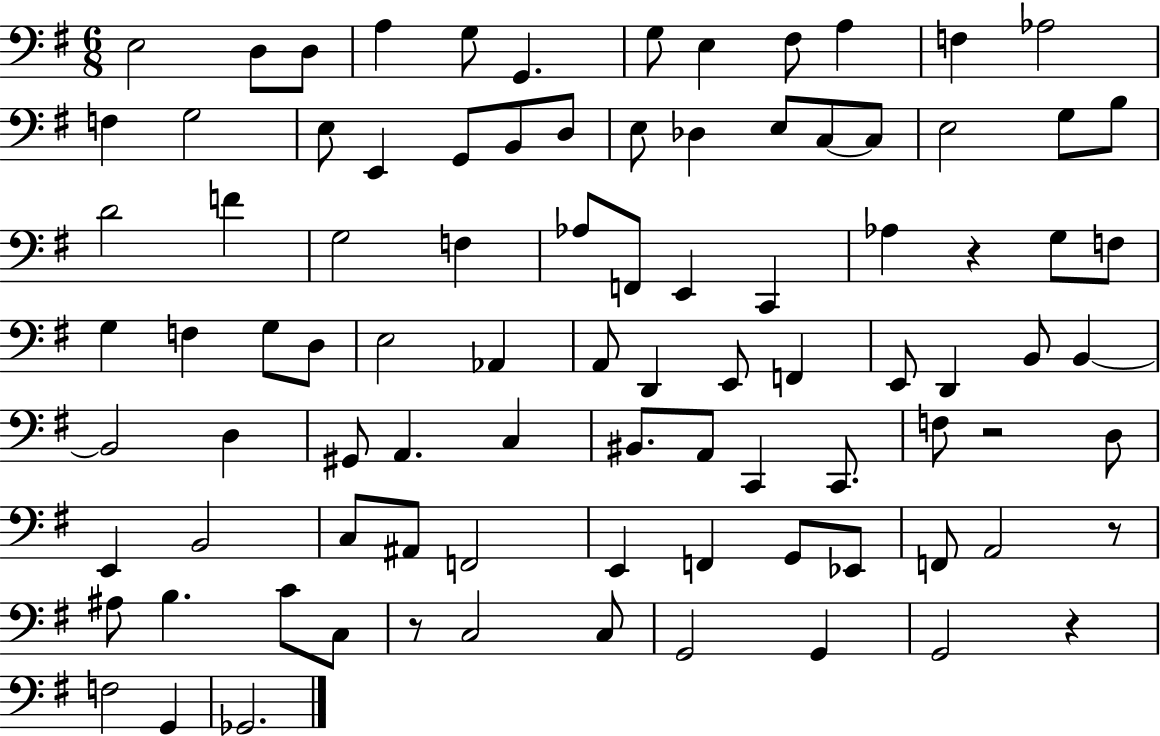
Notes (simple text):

E3/h D3/e D3/e A3/q G3/e G2/q. G3/e E3/q F#3/e A3/q F3/q Ab3/h F3/q G3/h E3/e E2/q G2/e B2/e D3/e E3/e Db3/q E3/e C3/e C3/e E3/h G3/e B3/e D4/h F4/q G3/h F3/q Ab3/e F2/e E2/q C2/q Ab3/q R/q G3/e F3/e G3/q F3/q G3/e D3/e E3/h Ab2/q A2/e D2/q E2/e F2/q E2/e D2/q B2/e B2/q B2/h D3/q G#2/e A2/q. C3/q B#2/e. A2/e C2/q C2/e. F3/e R/h D3/e E2/q B2/h C3/e A#2/e F2/h E2/q F2/q G2/e Eb2/e F2/e A2/h R/e A#3/e B3/q. C4/e C3/e R/e C3/h C3/e G2/h G2/q G2/h R/q F3/h G2/q Gb2/h.